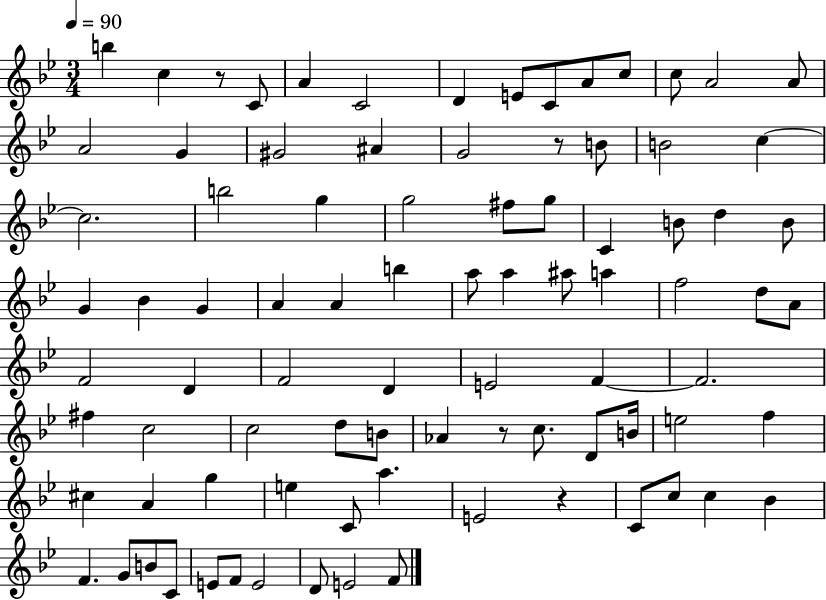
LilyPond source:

{
  \clef treble
  \numericTimeSignature
  \time 3/4
  \key bes \major
  \tempo 4 = 90
  b''4 c''4 r8 c'8 | a'4 c'2 | d'4 e'8 c'8 a'8 c''8 | c''8 a'2 a'8 | \break a'2 g'4 | gis'2 ais'4 | g'2 r8 b'8 | b'2 c''4~ | \break c''2. | b''2 g''4 | g''2 fis''8 g''8 | c'4 b'8 d''4 b'8 | \break g'4 bes'4 g'4 | a'4 a'4 b''4 | a''8 a''4 ais''8 a''4 | f''2 d''8 a'8 | \break f'2 d'4 | f'2 d'4 | e'2 f'4~ | f'2. | \break fis''4 c''2 | c''2 d''8 b'8 | aes'4 r8 c''8. d'8 b'16 | e''2 f''4 | \break cis''4 a'4 g''4 | e''4 c'8 a''4. | e'2 r4 | c'8 c''8 c''4 bes'4 | \break f'4. g'8 b'8 c'8 | e'8 f'8 e'2 | d'8 e'2 f'8 | \bar "|."
}